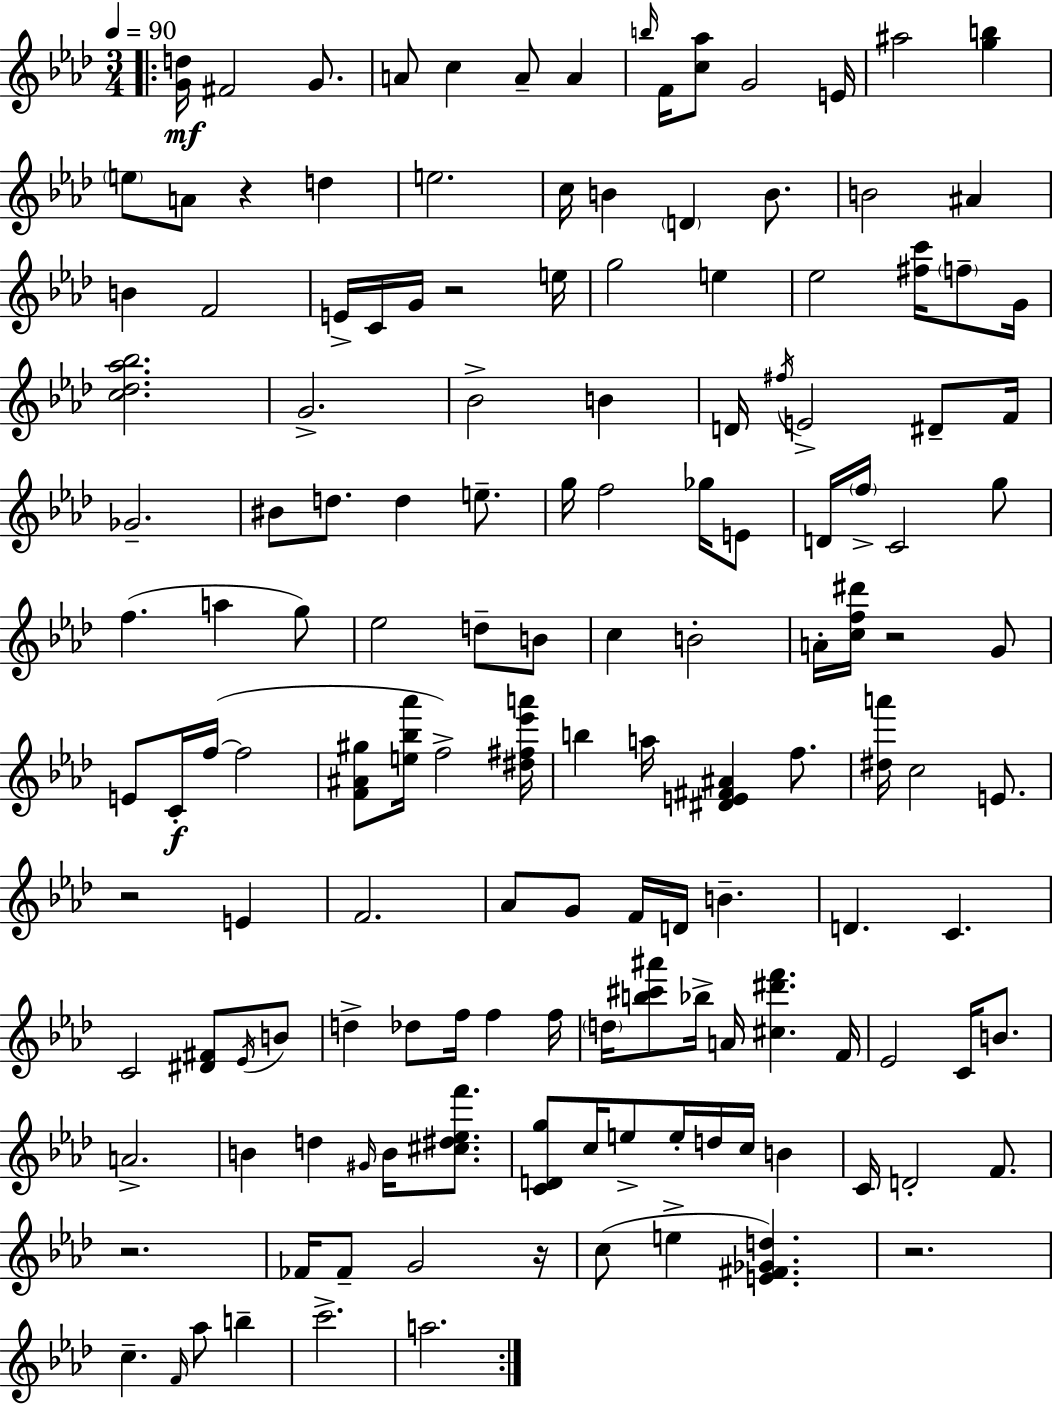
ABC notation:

X:1
T:
M:3/4
L:1/8
Q:1/4=90
K:Fm
|: !mf![G=d]/2 ^F4 G3/2 | =A c2 !tenuto!=A =A2 | {=b/2} F/2 [ca] G4 =E/2 | ^a4 [g=b]2 |
=e =A z2 =d2 | =e6 | c/2 =B2 =D2 =B3/2 | =B4 ^A2 |
=B2 F4 | !accent!=E/2 C/2 G/2 z4 =e/2 | g4 =e2 | e4 [^fc']/2 !tenuto!=f G/2 |
[cdab]6 | !accent!G6 | !accent!B4 =B2 | =D/2 {/^f/2} !accent!=E4 !tenuto!^D =F/2 |
!tenuto!_G6 | ^B =d3/2 =d2 !tenuto!=e3/2 | g/2 f4 _g/2 =E | =D/2 !accent!f/2 C4 g |
(f3 =a2 g) | e4 !tenuto!=d =B | c2 .=B4 | .=A/2 [cf^d']/2 z4 G |
=E !f!.C/2 (f/2- f4 | [F^A^g] [=eb_a']/2 !accent!f4) [^d^f_e'=a']/2 | =b2 =a/2 [^D=E^F^A]2 =f3/2 | [^d=a']/2 c4 =E3/2 |
z4 =E2 | F6 | A G F/2 =D/2 !tenuto!=B3 | =D3 C3 |
C4 [^D^F] {/E/2} =B | !accent!=d2 _d f/2 f2 f/2 | =d/2 [=b^c'^a'] !accent!_b/2 =A/2 [^c^d'f']3 F/2 | E4 C/2 =B3/2 |
!accent!=A6 | =B2 =d2 {^G/2} =B/2 [^c^def']3/2 | [C=Dg] c/2 !accent!=e .=e/2 =d/2 c/2 =B2 | C/2 .=D4 F3/2 |
z6 | _F/2 !tenuto!_F G4 z/2 | (c !accent!=e2 [=E^F_G=d]3) | z6 |
!tenuto!c3 {F/2} a !tenuto!=b2 | !accent!c'6 | =a6 :|